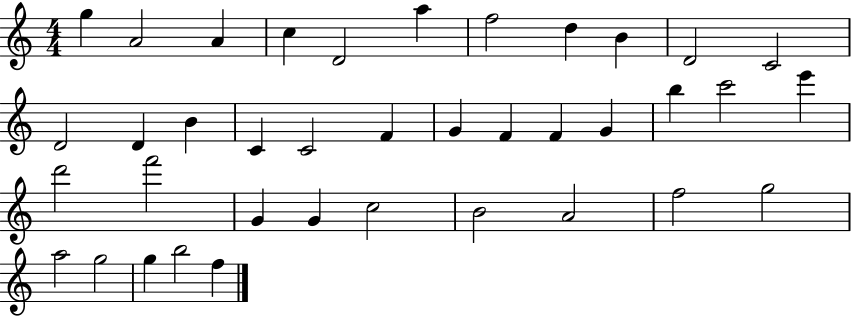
X:1
T:
M:4/4
L:1/8
K:C
g2 A4 A2 | c2 D4 a2 | f4 d2 B2 | D4 C4 |
D4 D2 B2 | C2 C4 F2 | G2 F2 F2 G2 | b2 c'4 e'2 |
d'4 f'4 | G2 G2 c4 | B4 A4 | f4 g4 |
a4 g4 | g2 b4 f2 |]